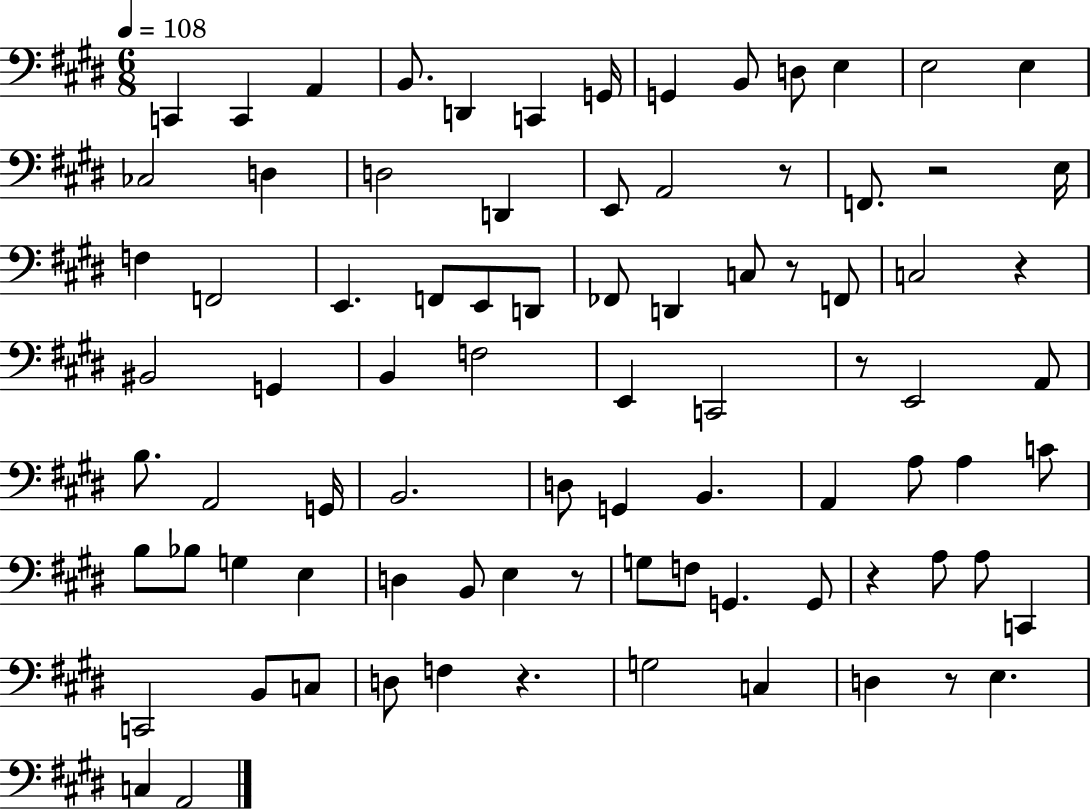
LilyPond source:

{
  \clef bass
  \numericTimeSignature
  \time 6/8
  \key e \major
  \tempo 4 = 108
  c,4 c,4 a,4 | b,8. d,4 c,4 g,16 | g,4 b,8 d8 e4 | e2 e4 | \break ces2 d4 | d2 d,4 | e,8 a,2 r8 | f,8. r2 e16 | \break f4 f,2 | e,4. f,8 e,8 d,8 | fes,8 d,4 c8 r8 f,8 | c2 r4 | \break bis,2 g,4 | b,4 f2 | e,4 c,2 | r8 e,2 a,8 | \break b8. a,2 g,16 | b,2. | d8 g,4 b,4. | a,4 a8 a4 c'8 | \break b8 bes8 g4 e4 | d4 b,8 e4 r8 | g8 f8 g,4. g,8 | r4 a8 a8 c,4 | \break c,2 b,8 c8 | d8 f4 r4. | g2 c4 | d4 r8 e4. | \break c4 a,2 | \bar "|."
}